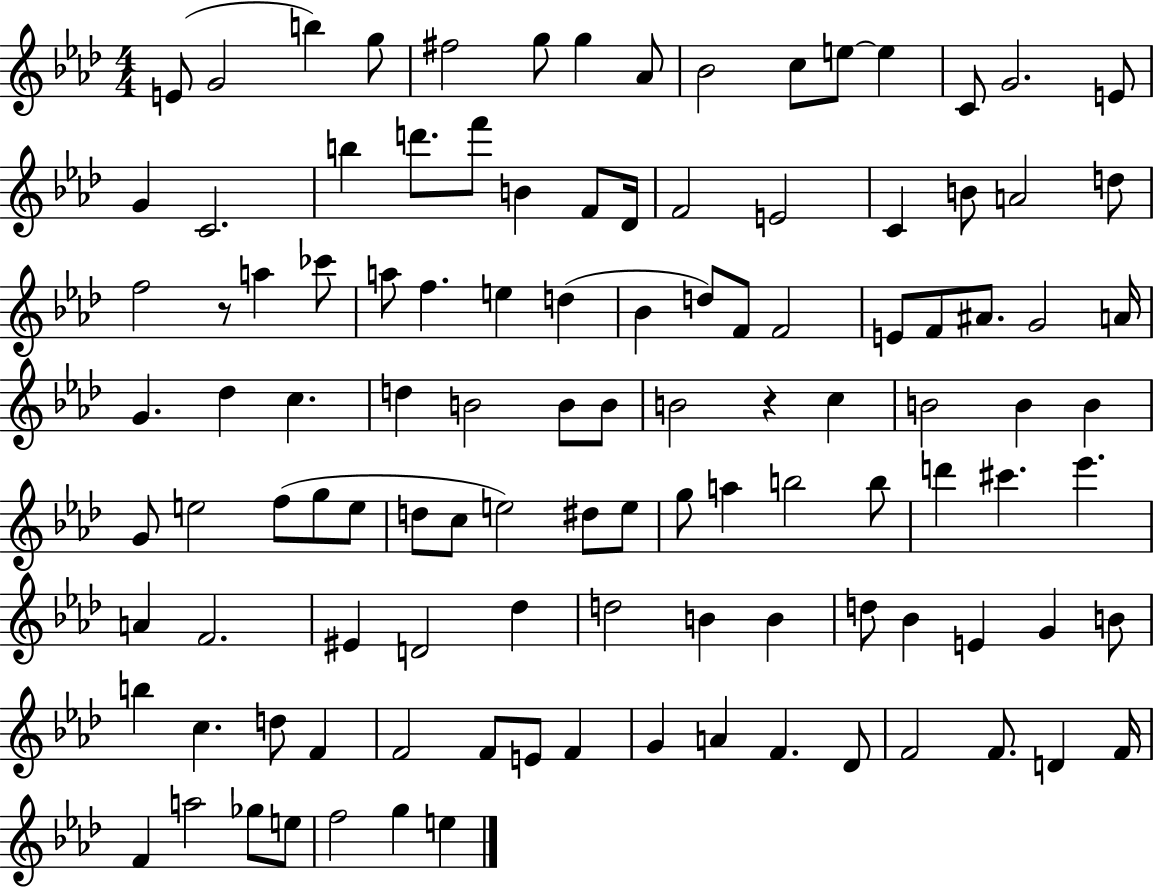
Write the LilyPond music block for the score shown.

{
  \clef treble
  \numericTimeSignature
  \time 4/4
  \key aes \major
  e'8( g'2 b''4) g''8 | fis''2 g''8 g''4 aes'8 | bes'2 c''8 e''8~ e''4 | c'8 g'2. e'8 | \break g'4 c'2. | b''4 d'''8. f'''8 b'4 f'8 des'16 | f'2 e'2 | c'4 b'8 a'2 d''8 | \break f''2 r8 a''4 ces'''8 | a''8 f''4. e''4 d''4( | bes'4 d''8) f'8 f'2 | e'8 f'8 ais'8. g'2 a'16 | \break g'4. des''4 c''4. | d''4 b'2 b'8 b'8 | b'2 r4 c''4 | b'2 b'4 b'4 | \break g'8 e''2 f''8( g''8 e''8 | d''8 c''8 e''2) dis''8 e''8 | g''8 a''4 b''2 b''8 | d'''4 cis'''4. ees'''4. | \break a'4 f'2. | eis'4 d'2 des''4 | d''2 b'4 b'4 | d''8 bes'4 e'4 g'4 b'8 | \break b''4 c''4. d''8 f'4 | f'2 f'8 e'8 f'4 | g'4 a'4 f'4. des'8 | f'2 f'8. d'4 f'16 | \break f'4 a''2 ges''8 e''8 | f''2 g''4 e''4 | \bar "|."
}